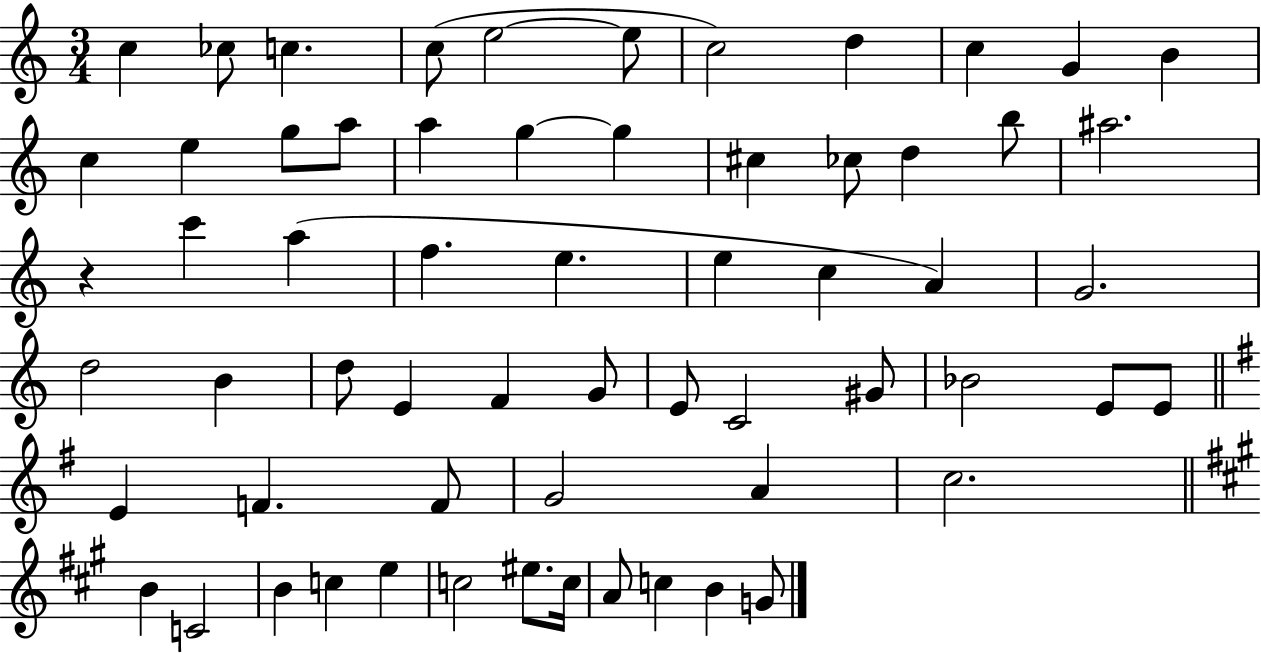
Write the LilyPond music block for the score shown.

{
  \clef treble
  \numericTimeSignature
  \time 3/4
  \key c \major
  c''4 ces''8 c''4. | c''8( e''2~ e''8 | c''2) d''4 | c''4 g'4 b'4 | \break c''4 e''4 g''8 a''8 | a''4 g''4~ g''4 | cis''4 ces''8 d''4 b''8 | ais''2. | \break r4 c'''4 a''4( | f''4. e''4. | e''4 c''4 a'4) | g'2. | \break d''2 b'4 | d''8 e'4 f'4 g'8 | e'8 c'2 gis'8 | bes'2 e'8 e'8 | \break \bar "||" \break \key e \minor e'4 f'4. f'8 | g'2 a'4 | c''2. | \bar "||" \break \key a \major b'4 c'2 | b'4 c''4 e''4 | c''2 eis''8. c''16 | a'8 c''4 b'4 g'8 | \break \bar "|."
}